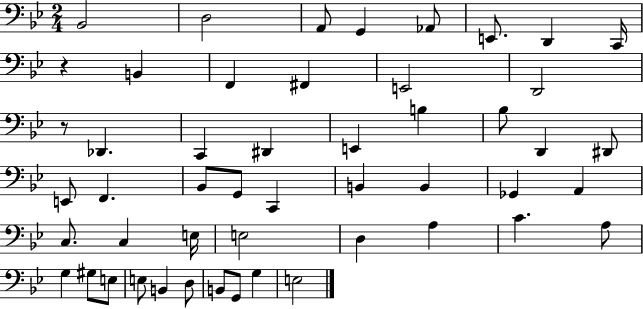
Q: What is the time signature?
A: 2/4